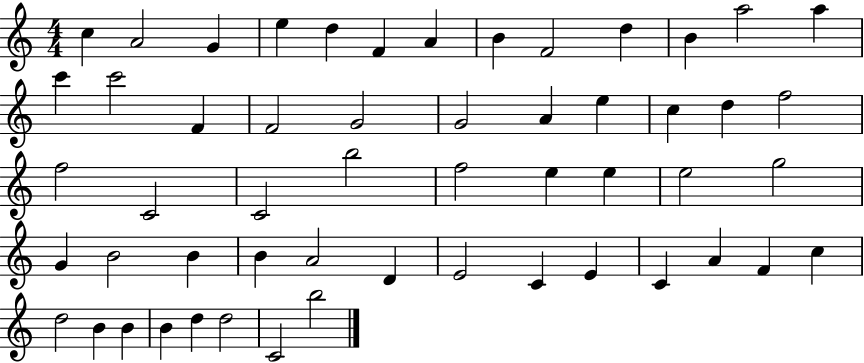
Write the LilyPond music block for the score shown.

{
  \clef treble
  \numericTimeSignature
  \time 4/4
  \key c \major
  c''4 a'2 g'4 | e''4 d''4 f'4 a'4 | b'4 f'2 d''4 | b'4 a''2 a''4 | \break c'''4 c'''2 f'4 | f'2 g'2 | g'2 a'4 e''4 | c''4 d''4 f''2 | \break f''2 c'2 | c'2 b''2 | f''2 e''4 e''4 | e''2 g''2 | \break g'4 b'2 b'4 | b'4 a'2 d'4 | e'2 c'4 e'4 | c'4 a'4 f'4 c''4 | \break d''2 b'4 b'4 | b'4 d''4 d''2 | c'2 b''2 | \bar "|."
}